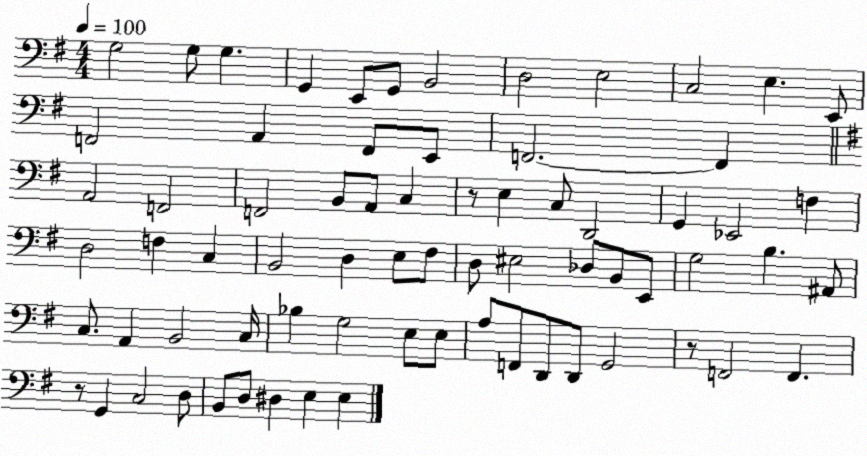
X:1
T:
M:4/4
L:1/8
Q:1/4=100
K:G clef=bass
G,4 G, G,3 | G,,2 E,, G,, B,,4 | D,4 E,4 | C,4 E,3 E,, |
=F,,4 A,,2 =F,, E,, | =F,,6- =F,,2 ||
K:Em clef=bass
A,,4 =F,,4 | =F,,4 B,, A,, C,2 | z E,2 C, D,,4 | G,,2 _E,,4 =F,2 |
D,4 =F,2 C,2 | B,,4 D,2 E, F, | D, ^E,4 _D, B,, =E,, | G,4 B,3 ^A,, |
C,3/2 A,,2 B,,4 C,/2 | _B,2 G,4 E, E, | A, =F,, D,, D,, G,,4 | z =F,,4 =F,,3 |
z G,,2 C,4 D, | B,, D, ^D,2 E,2 E,2 |]